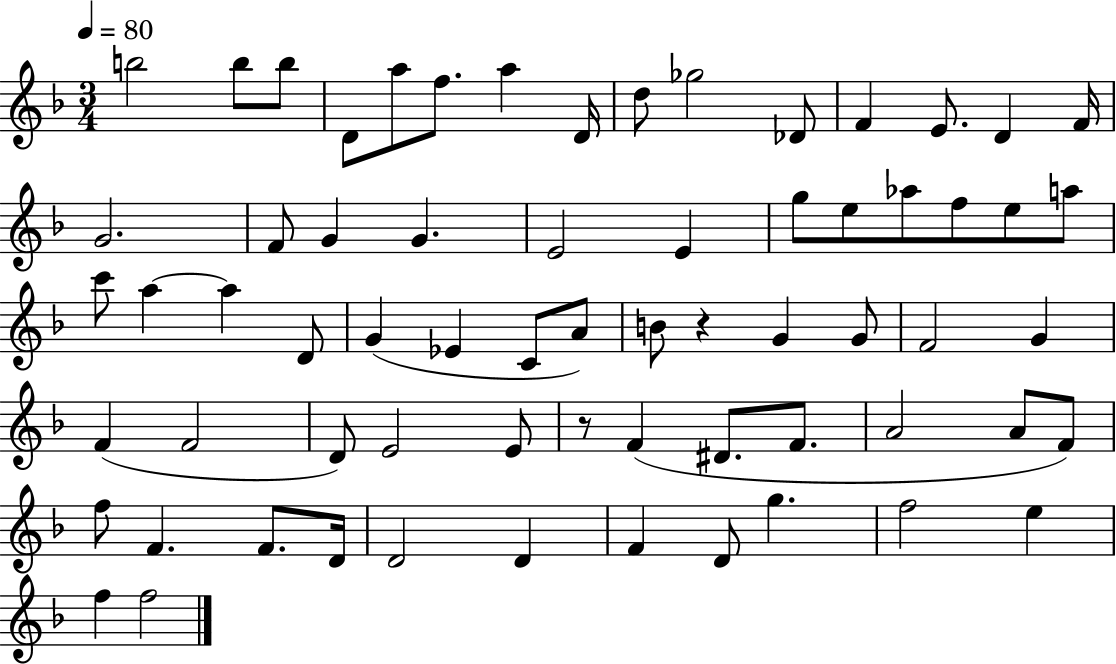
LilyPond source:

{
  \clef treble
  \numericTimeSignature
  \time 3/4
  \key f \major
  \tempo 4 = 80
  b''2 b''8 b''8 | d'8 a''8 f''8. a''4 d'16 | d''8 ges''2 des'8 | f'4 e'8. d'4 f'16 | \break g'2. | f'8 g'4 g'4. | e'2 e'4 | g''8 e''8 aes''8 f''8 e''8 a''8 | \break c'''8 a''4~ a''4 d'8 | g'4( ees'4 c'8 a'8) | b'8 r4 g'4 g'8 | f'2 g'4 | \break f'4( f'2 | d'8) e'2 e'8 | r8 f'4( dis'8. f'8. | a'2 a'8 f'8) | \break f''8 f'4. f'8. d'16 | d'2 d'4 | f'4 d'8 g''4. | f''2 e''4 | \break f''4 f''2 | \bar "|."
}